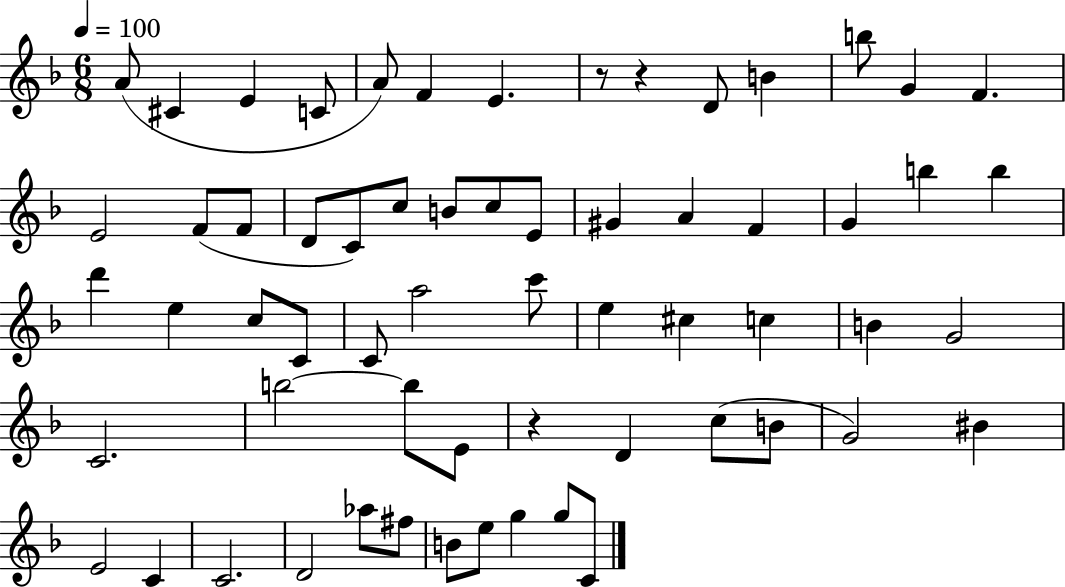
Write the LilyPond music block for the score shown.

{
  \clef treble
  \numericTimeSignature
  \time 6/8
  \key f \major
  \tempo 4 = 100
  a'8( cis'4 e'4 c'8 | a'8) f'4 e'4. | r8 r4 d'8 b'4 | b''8 g'4 f'4. | \break e'2 f'8( f'8 | d'8 c'8) c''8 b'8 c''8 e'8 | gis'4 a'4 f'4 | g'4 b''4 b''4 | \break d'''4 e''4 c''8 c'8 | c'8 a''2 c'''8 | e''4 cis''4 c''4 | b'4 g'2 | \break c'2. | b''2~ b''8 e'8 | r4 d'4 c''8( b'8 | g'2) bis'4 | \break e'2 c'4 | c'2. | d'2 aes''8 fis''8 | b'8 e''8 g''4 g''8 c'8 | \break \bar "|."
}